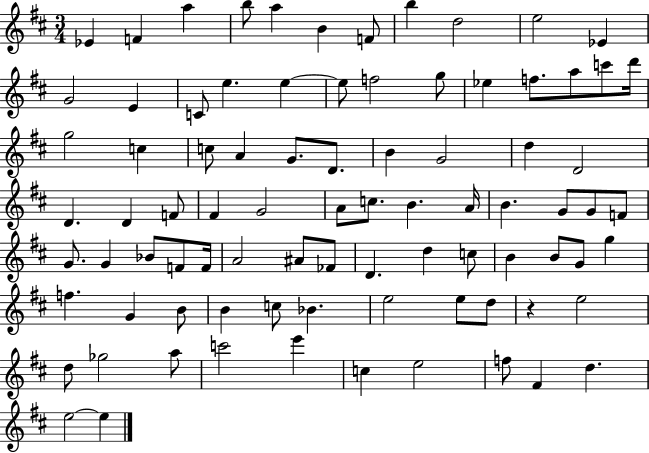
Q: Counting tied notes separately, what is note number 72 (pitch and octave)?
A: E5